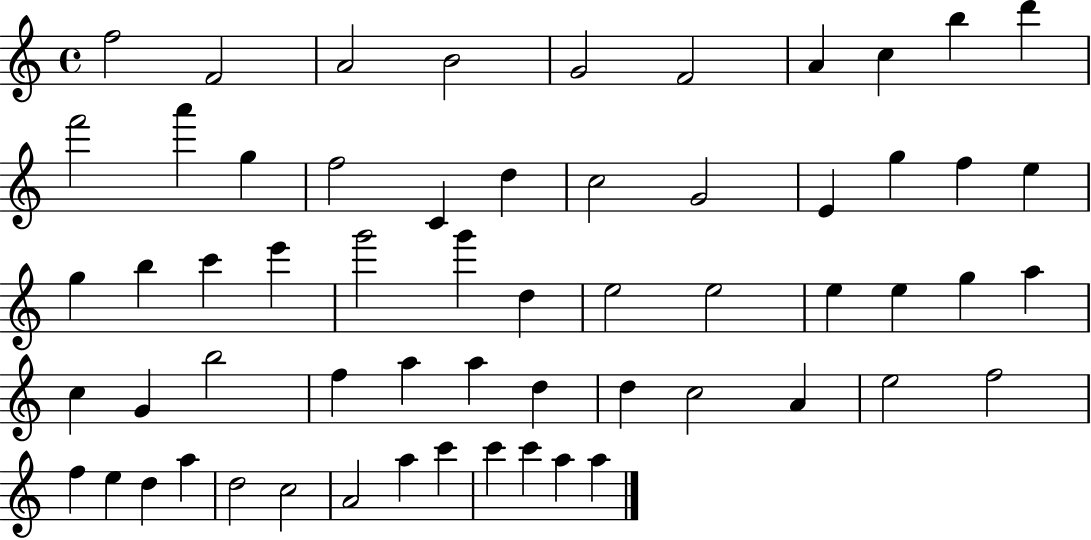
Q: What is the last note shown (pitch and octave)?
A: A5